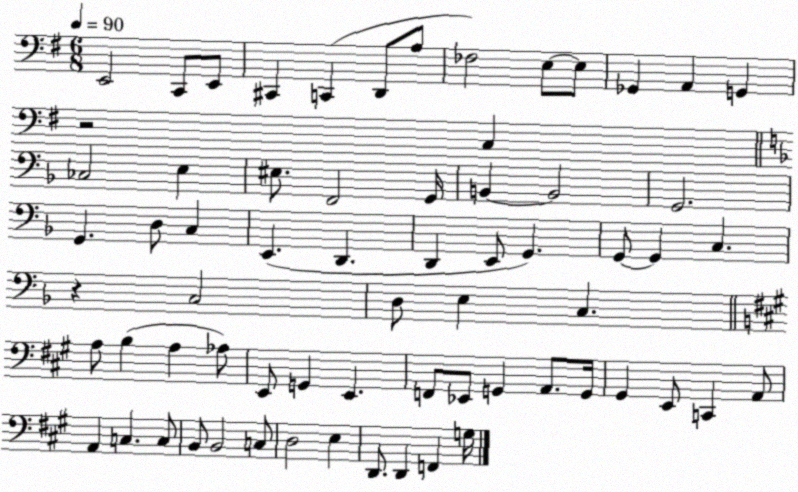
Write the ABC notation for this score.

X:1
T:
M:6/8
L:1/8
Q:1/4=90
K:G clef=bass
E,,4 C,, E,, | ^C,,2 (=C,,2 D,, A, | _F,4) E,- E, | _G,,2 A,,2 =G,,2 |
z4 C,2 ||
K:F clef=bass
_C,4 E,2 | ^E,3/2 F,,4 G,,/2 | =B,,2- =B,,4 | G,,6 |
G,,3 D, C,2 | (E,,3 D,,3 | D,,2 E,, G,,3) | G,,- G,,2 C,3 |
z2 C,4 | D, E,2 C,3 ||
K:A clef=bass
A, (B,2 A,2 _A,) | E,, =G,,2 E,,3 | =F,, _E,, =G,,2 A,,3/2 =G,,/2 | G,,2 E,, =C,,2 A,, |
A,,2 =C,3 =C, | B,, B,,4 =C, | D,4 E,2 | D,,3/2 D,,2 =F,,2 =G,/2 |]